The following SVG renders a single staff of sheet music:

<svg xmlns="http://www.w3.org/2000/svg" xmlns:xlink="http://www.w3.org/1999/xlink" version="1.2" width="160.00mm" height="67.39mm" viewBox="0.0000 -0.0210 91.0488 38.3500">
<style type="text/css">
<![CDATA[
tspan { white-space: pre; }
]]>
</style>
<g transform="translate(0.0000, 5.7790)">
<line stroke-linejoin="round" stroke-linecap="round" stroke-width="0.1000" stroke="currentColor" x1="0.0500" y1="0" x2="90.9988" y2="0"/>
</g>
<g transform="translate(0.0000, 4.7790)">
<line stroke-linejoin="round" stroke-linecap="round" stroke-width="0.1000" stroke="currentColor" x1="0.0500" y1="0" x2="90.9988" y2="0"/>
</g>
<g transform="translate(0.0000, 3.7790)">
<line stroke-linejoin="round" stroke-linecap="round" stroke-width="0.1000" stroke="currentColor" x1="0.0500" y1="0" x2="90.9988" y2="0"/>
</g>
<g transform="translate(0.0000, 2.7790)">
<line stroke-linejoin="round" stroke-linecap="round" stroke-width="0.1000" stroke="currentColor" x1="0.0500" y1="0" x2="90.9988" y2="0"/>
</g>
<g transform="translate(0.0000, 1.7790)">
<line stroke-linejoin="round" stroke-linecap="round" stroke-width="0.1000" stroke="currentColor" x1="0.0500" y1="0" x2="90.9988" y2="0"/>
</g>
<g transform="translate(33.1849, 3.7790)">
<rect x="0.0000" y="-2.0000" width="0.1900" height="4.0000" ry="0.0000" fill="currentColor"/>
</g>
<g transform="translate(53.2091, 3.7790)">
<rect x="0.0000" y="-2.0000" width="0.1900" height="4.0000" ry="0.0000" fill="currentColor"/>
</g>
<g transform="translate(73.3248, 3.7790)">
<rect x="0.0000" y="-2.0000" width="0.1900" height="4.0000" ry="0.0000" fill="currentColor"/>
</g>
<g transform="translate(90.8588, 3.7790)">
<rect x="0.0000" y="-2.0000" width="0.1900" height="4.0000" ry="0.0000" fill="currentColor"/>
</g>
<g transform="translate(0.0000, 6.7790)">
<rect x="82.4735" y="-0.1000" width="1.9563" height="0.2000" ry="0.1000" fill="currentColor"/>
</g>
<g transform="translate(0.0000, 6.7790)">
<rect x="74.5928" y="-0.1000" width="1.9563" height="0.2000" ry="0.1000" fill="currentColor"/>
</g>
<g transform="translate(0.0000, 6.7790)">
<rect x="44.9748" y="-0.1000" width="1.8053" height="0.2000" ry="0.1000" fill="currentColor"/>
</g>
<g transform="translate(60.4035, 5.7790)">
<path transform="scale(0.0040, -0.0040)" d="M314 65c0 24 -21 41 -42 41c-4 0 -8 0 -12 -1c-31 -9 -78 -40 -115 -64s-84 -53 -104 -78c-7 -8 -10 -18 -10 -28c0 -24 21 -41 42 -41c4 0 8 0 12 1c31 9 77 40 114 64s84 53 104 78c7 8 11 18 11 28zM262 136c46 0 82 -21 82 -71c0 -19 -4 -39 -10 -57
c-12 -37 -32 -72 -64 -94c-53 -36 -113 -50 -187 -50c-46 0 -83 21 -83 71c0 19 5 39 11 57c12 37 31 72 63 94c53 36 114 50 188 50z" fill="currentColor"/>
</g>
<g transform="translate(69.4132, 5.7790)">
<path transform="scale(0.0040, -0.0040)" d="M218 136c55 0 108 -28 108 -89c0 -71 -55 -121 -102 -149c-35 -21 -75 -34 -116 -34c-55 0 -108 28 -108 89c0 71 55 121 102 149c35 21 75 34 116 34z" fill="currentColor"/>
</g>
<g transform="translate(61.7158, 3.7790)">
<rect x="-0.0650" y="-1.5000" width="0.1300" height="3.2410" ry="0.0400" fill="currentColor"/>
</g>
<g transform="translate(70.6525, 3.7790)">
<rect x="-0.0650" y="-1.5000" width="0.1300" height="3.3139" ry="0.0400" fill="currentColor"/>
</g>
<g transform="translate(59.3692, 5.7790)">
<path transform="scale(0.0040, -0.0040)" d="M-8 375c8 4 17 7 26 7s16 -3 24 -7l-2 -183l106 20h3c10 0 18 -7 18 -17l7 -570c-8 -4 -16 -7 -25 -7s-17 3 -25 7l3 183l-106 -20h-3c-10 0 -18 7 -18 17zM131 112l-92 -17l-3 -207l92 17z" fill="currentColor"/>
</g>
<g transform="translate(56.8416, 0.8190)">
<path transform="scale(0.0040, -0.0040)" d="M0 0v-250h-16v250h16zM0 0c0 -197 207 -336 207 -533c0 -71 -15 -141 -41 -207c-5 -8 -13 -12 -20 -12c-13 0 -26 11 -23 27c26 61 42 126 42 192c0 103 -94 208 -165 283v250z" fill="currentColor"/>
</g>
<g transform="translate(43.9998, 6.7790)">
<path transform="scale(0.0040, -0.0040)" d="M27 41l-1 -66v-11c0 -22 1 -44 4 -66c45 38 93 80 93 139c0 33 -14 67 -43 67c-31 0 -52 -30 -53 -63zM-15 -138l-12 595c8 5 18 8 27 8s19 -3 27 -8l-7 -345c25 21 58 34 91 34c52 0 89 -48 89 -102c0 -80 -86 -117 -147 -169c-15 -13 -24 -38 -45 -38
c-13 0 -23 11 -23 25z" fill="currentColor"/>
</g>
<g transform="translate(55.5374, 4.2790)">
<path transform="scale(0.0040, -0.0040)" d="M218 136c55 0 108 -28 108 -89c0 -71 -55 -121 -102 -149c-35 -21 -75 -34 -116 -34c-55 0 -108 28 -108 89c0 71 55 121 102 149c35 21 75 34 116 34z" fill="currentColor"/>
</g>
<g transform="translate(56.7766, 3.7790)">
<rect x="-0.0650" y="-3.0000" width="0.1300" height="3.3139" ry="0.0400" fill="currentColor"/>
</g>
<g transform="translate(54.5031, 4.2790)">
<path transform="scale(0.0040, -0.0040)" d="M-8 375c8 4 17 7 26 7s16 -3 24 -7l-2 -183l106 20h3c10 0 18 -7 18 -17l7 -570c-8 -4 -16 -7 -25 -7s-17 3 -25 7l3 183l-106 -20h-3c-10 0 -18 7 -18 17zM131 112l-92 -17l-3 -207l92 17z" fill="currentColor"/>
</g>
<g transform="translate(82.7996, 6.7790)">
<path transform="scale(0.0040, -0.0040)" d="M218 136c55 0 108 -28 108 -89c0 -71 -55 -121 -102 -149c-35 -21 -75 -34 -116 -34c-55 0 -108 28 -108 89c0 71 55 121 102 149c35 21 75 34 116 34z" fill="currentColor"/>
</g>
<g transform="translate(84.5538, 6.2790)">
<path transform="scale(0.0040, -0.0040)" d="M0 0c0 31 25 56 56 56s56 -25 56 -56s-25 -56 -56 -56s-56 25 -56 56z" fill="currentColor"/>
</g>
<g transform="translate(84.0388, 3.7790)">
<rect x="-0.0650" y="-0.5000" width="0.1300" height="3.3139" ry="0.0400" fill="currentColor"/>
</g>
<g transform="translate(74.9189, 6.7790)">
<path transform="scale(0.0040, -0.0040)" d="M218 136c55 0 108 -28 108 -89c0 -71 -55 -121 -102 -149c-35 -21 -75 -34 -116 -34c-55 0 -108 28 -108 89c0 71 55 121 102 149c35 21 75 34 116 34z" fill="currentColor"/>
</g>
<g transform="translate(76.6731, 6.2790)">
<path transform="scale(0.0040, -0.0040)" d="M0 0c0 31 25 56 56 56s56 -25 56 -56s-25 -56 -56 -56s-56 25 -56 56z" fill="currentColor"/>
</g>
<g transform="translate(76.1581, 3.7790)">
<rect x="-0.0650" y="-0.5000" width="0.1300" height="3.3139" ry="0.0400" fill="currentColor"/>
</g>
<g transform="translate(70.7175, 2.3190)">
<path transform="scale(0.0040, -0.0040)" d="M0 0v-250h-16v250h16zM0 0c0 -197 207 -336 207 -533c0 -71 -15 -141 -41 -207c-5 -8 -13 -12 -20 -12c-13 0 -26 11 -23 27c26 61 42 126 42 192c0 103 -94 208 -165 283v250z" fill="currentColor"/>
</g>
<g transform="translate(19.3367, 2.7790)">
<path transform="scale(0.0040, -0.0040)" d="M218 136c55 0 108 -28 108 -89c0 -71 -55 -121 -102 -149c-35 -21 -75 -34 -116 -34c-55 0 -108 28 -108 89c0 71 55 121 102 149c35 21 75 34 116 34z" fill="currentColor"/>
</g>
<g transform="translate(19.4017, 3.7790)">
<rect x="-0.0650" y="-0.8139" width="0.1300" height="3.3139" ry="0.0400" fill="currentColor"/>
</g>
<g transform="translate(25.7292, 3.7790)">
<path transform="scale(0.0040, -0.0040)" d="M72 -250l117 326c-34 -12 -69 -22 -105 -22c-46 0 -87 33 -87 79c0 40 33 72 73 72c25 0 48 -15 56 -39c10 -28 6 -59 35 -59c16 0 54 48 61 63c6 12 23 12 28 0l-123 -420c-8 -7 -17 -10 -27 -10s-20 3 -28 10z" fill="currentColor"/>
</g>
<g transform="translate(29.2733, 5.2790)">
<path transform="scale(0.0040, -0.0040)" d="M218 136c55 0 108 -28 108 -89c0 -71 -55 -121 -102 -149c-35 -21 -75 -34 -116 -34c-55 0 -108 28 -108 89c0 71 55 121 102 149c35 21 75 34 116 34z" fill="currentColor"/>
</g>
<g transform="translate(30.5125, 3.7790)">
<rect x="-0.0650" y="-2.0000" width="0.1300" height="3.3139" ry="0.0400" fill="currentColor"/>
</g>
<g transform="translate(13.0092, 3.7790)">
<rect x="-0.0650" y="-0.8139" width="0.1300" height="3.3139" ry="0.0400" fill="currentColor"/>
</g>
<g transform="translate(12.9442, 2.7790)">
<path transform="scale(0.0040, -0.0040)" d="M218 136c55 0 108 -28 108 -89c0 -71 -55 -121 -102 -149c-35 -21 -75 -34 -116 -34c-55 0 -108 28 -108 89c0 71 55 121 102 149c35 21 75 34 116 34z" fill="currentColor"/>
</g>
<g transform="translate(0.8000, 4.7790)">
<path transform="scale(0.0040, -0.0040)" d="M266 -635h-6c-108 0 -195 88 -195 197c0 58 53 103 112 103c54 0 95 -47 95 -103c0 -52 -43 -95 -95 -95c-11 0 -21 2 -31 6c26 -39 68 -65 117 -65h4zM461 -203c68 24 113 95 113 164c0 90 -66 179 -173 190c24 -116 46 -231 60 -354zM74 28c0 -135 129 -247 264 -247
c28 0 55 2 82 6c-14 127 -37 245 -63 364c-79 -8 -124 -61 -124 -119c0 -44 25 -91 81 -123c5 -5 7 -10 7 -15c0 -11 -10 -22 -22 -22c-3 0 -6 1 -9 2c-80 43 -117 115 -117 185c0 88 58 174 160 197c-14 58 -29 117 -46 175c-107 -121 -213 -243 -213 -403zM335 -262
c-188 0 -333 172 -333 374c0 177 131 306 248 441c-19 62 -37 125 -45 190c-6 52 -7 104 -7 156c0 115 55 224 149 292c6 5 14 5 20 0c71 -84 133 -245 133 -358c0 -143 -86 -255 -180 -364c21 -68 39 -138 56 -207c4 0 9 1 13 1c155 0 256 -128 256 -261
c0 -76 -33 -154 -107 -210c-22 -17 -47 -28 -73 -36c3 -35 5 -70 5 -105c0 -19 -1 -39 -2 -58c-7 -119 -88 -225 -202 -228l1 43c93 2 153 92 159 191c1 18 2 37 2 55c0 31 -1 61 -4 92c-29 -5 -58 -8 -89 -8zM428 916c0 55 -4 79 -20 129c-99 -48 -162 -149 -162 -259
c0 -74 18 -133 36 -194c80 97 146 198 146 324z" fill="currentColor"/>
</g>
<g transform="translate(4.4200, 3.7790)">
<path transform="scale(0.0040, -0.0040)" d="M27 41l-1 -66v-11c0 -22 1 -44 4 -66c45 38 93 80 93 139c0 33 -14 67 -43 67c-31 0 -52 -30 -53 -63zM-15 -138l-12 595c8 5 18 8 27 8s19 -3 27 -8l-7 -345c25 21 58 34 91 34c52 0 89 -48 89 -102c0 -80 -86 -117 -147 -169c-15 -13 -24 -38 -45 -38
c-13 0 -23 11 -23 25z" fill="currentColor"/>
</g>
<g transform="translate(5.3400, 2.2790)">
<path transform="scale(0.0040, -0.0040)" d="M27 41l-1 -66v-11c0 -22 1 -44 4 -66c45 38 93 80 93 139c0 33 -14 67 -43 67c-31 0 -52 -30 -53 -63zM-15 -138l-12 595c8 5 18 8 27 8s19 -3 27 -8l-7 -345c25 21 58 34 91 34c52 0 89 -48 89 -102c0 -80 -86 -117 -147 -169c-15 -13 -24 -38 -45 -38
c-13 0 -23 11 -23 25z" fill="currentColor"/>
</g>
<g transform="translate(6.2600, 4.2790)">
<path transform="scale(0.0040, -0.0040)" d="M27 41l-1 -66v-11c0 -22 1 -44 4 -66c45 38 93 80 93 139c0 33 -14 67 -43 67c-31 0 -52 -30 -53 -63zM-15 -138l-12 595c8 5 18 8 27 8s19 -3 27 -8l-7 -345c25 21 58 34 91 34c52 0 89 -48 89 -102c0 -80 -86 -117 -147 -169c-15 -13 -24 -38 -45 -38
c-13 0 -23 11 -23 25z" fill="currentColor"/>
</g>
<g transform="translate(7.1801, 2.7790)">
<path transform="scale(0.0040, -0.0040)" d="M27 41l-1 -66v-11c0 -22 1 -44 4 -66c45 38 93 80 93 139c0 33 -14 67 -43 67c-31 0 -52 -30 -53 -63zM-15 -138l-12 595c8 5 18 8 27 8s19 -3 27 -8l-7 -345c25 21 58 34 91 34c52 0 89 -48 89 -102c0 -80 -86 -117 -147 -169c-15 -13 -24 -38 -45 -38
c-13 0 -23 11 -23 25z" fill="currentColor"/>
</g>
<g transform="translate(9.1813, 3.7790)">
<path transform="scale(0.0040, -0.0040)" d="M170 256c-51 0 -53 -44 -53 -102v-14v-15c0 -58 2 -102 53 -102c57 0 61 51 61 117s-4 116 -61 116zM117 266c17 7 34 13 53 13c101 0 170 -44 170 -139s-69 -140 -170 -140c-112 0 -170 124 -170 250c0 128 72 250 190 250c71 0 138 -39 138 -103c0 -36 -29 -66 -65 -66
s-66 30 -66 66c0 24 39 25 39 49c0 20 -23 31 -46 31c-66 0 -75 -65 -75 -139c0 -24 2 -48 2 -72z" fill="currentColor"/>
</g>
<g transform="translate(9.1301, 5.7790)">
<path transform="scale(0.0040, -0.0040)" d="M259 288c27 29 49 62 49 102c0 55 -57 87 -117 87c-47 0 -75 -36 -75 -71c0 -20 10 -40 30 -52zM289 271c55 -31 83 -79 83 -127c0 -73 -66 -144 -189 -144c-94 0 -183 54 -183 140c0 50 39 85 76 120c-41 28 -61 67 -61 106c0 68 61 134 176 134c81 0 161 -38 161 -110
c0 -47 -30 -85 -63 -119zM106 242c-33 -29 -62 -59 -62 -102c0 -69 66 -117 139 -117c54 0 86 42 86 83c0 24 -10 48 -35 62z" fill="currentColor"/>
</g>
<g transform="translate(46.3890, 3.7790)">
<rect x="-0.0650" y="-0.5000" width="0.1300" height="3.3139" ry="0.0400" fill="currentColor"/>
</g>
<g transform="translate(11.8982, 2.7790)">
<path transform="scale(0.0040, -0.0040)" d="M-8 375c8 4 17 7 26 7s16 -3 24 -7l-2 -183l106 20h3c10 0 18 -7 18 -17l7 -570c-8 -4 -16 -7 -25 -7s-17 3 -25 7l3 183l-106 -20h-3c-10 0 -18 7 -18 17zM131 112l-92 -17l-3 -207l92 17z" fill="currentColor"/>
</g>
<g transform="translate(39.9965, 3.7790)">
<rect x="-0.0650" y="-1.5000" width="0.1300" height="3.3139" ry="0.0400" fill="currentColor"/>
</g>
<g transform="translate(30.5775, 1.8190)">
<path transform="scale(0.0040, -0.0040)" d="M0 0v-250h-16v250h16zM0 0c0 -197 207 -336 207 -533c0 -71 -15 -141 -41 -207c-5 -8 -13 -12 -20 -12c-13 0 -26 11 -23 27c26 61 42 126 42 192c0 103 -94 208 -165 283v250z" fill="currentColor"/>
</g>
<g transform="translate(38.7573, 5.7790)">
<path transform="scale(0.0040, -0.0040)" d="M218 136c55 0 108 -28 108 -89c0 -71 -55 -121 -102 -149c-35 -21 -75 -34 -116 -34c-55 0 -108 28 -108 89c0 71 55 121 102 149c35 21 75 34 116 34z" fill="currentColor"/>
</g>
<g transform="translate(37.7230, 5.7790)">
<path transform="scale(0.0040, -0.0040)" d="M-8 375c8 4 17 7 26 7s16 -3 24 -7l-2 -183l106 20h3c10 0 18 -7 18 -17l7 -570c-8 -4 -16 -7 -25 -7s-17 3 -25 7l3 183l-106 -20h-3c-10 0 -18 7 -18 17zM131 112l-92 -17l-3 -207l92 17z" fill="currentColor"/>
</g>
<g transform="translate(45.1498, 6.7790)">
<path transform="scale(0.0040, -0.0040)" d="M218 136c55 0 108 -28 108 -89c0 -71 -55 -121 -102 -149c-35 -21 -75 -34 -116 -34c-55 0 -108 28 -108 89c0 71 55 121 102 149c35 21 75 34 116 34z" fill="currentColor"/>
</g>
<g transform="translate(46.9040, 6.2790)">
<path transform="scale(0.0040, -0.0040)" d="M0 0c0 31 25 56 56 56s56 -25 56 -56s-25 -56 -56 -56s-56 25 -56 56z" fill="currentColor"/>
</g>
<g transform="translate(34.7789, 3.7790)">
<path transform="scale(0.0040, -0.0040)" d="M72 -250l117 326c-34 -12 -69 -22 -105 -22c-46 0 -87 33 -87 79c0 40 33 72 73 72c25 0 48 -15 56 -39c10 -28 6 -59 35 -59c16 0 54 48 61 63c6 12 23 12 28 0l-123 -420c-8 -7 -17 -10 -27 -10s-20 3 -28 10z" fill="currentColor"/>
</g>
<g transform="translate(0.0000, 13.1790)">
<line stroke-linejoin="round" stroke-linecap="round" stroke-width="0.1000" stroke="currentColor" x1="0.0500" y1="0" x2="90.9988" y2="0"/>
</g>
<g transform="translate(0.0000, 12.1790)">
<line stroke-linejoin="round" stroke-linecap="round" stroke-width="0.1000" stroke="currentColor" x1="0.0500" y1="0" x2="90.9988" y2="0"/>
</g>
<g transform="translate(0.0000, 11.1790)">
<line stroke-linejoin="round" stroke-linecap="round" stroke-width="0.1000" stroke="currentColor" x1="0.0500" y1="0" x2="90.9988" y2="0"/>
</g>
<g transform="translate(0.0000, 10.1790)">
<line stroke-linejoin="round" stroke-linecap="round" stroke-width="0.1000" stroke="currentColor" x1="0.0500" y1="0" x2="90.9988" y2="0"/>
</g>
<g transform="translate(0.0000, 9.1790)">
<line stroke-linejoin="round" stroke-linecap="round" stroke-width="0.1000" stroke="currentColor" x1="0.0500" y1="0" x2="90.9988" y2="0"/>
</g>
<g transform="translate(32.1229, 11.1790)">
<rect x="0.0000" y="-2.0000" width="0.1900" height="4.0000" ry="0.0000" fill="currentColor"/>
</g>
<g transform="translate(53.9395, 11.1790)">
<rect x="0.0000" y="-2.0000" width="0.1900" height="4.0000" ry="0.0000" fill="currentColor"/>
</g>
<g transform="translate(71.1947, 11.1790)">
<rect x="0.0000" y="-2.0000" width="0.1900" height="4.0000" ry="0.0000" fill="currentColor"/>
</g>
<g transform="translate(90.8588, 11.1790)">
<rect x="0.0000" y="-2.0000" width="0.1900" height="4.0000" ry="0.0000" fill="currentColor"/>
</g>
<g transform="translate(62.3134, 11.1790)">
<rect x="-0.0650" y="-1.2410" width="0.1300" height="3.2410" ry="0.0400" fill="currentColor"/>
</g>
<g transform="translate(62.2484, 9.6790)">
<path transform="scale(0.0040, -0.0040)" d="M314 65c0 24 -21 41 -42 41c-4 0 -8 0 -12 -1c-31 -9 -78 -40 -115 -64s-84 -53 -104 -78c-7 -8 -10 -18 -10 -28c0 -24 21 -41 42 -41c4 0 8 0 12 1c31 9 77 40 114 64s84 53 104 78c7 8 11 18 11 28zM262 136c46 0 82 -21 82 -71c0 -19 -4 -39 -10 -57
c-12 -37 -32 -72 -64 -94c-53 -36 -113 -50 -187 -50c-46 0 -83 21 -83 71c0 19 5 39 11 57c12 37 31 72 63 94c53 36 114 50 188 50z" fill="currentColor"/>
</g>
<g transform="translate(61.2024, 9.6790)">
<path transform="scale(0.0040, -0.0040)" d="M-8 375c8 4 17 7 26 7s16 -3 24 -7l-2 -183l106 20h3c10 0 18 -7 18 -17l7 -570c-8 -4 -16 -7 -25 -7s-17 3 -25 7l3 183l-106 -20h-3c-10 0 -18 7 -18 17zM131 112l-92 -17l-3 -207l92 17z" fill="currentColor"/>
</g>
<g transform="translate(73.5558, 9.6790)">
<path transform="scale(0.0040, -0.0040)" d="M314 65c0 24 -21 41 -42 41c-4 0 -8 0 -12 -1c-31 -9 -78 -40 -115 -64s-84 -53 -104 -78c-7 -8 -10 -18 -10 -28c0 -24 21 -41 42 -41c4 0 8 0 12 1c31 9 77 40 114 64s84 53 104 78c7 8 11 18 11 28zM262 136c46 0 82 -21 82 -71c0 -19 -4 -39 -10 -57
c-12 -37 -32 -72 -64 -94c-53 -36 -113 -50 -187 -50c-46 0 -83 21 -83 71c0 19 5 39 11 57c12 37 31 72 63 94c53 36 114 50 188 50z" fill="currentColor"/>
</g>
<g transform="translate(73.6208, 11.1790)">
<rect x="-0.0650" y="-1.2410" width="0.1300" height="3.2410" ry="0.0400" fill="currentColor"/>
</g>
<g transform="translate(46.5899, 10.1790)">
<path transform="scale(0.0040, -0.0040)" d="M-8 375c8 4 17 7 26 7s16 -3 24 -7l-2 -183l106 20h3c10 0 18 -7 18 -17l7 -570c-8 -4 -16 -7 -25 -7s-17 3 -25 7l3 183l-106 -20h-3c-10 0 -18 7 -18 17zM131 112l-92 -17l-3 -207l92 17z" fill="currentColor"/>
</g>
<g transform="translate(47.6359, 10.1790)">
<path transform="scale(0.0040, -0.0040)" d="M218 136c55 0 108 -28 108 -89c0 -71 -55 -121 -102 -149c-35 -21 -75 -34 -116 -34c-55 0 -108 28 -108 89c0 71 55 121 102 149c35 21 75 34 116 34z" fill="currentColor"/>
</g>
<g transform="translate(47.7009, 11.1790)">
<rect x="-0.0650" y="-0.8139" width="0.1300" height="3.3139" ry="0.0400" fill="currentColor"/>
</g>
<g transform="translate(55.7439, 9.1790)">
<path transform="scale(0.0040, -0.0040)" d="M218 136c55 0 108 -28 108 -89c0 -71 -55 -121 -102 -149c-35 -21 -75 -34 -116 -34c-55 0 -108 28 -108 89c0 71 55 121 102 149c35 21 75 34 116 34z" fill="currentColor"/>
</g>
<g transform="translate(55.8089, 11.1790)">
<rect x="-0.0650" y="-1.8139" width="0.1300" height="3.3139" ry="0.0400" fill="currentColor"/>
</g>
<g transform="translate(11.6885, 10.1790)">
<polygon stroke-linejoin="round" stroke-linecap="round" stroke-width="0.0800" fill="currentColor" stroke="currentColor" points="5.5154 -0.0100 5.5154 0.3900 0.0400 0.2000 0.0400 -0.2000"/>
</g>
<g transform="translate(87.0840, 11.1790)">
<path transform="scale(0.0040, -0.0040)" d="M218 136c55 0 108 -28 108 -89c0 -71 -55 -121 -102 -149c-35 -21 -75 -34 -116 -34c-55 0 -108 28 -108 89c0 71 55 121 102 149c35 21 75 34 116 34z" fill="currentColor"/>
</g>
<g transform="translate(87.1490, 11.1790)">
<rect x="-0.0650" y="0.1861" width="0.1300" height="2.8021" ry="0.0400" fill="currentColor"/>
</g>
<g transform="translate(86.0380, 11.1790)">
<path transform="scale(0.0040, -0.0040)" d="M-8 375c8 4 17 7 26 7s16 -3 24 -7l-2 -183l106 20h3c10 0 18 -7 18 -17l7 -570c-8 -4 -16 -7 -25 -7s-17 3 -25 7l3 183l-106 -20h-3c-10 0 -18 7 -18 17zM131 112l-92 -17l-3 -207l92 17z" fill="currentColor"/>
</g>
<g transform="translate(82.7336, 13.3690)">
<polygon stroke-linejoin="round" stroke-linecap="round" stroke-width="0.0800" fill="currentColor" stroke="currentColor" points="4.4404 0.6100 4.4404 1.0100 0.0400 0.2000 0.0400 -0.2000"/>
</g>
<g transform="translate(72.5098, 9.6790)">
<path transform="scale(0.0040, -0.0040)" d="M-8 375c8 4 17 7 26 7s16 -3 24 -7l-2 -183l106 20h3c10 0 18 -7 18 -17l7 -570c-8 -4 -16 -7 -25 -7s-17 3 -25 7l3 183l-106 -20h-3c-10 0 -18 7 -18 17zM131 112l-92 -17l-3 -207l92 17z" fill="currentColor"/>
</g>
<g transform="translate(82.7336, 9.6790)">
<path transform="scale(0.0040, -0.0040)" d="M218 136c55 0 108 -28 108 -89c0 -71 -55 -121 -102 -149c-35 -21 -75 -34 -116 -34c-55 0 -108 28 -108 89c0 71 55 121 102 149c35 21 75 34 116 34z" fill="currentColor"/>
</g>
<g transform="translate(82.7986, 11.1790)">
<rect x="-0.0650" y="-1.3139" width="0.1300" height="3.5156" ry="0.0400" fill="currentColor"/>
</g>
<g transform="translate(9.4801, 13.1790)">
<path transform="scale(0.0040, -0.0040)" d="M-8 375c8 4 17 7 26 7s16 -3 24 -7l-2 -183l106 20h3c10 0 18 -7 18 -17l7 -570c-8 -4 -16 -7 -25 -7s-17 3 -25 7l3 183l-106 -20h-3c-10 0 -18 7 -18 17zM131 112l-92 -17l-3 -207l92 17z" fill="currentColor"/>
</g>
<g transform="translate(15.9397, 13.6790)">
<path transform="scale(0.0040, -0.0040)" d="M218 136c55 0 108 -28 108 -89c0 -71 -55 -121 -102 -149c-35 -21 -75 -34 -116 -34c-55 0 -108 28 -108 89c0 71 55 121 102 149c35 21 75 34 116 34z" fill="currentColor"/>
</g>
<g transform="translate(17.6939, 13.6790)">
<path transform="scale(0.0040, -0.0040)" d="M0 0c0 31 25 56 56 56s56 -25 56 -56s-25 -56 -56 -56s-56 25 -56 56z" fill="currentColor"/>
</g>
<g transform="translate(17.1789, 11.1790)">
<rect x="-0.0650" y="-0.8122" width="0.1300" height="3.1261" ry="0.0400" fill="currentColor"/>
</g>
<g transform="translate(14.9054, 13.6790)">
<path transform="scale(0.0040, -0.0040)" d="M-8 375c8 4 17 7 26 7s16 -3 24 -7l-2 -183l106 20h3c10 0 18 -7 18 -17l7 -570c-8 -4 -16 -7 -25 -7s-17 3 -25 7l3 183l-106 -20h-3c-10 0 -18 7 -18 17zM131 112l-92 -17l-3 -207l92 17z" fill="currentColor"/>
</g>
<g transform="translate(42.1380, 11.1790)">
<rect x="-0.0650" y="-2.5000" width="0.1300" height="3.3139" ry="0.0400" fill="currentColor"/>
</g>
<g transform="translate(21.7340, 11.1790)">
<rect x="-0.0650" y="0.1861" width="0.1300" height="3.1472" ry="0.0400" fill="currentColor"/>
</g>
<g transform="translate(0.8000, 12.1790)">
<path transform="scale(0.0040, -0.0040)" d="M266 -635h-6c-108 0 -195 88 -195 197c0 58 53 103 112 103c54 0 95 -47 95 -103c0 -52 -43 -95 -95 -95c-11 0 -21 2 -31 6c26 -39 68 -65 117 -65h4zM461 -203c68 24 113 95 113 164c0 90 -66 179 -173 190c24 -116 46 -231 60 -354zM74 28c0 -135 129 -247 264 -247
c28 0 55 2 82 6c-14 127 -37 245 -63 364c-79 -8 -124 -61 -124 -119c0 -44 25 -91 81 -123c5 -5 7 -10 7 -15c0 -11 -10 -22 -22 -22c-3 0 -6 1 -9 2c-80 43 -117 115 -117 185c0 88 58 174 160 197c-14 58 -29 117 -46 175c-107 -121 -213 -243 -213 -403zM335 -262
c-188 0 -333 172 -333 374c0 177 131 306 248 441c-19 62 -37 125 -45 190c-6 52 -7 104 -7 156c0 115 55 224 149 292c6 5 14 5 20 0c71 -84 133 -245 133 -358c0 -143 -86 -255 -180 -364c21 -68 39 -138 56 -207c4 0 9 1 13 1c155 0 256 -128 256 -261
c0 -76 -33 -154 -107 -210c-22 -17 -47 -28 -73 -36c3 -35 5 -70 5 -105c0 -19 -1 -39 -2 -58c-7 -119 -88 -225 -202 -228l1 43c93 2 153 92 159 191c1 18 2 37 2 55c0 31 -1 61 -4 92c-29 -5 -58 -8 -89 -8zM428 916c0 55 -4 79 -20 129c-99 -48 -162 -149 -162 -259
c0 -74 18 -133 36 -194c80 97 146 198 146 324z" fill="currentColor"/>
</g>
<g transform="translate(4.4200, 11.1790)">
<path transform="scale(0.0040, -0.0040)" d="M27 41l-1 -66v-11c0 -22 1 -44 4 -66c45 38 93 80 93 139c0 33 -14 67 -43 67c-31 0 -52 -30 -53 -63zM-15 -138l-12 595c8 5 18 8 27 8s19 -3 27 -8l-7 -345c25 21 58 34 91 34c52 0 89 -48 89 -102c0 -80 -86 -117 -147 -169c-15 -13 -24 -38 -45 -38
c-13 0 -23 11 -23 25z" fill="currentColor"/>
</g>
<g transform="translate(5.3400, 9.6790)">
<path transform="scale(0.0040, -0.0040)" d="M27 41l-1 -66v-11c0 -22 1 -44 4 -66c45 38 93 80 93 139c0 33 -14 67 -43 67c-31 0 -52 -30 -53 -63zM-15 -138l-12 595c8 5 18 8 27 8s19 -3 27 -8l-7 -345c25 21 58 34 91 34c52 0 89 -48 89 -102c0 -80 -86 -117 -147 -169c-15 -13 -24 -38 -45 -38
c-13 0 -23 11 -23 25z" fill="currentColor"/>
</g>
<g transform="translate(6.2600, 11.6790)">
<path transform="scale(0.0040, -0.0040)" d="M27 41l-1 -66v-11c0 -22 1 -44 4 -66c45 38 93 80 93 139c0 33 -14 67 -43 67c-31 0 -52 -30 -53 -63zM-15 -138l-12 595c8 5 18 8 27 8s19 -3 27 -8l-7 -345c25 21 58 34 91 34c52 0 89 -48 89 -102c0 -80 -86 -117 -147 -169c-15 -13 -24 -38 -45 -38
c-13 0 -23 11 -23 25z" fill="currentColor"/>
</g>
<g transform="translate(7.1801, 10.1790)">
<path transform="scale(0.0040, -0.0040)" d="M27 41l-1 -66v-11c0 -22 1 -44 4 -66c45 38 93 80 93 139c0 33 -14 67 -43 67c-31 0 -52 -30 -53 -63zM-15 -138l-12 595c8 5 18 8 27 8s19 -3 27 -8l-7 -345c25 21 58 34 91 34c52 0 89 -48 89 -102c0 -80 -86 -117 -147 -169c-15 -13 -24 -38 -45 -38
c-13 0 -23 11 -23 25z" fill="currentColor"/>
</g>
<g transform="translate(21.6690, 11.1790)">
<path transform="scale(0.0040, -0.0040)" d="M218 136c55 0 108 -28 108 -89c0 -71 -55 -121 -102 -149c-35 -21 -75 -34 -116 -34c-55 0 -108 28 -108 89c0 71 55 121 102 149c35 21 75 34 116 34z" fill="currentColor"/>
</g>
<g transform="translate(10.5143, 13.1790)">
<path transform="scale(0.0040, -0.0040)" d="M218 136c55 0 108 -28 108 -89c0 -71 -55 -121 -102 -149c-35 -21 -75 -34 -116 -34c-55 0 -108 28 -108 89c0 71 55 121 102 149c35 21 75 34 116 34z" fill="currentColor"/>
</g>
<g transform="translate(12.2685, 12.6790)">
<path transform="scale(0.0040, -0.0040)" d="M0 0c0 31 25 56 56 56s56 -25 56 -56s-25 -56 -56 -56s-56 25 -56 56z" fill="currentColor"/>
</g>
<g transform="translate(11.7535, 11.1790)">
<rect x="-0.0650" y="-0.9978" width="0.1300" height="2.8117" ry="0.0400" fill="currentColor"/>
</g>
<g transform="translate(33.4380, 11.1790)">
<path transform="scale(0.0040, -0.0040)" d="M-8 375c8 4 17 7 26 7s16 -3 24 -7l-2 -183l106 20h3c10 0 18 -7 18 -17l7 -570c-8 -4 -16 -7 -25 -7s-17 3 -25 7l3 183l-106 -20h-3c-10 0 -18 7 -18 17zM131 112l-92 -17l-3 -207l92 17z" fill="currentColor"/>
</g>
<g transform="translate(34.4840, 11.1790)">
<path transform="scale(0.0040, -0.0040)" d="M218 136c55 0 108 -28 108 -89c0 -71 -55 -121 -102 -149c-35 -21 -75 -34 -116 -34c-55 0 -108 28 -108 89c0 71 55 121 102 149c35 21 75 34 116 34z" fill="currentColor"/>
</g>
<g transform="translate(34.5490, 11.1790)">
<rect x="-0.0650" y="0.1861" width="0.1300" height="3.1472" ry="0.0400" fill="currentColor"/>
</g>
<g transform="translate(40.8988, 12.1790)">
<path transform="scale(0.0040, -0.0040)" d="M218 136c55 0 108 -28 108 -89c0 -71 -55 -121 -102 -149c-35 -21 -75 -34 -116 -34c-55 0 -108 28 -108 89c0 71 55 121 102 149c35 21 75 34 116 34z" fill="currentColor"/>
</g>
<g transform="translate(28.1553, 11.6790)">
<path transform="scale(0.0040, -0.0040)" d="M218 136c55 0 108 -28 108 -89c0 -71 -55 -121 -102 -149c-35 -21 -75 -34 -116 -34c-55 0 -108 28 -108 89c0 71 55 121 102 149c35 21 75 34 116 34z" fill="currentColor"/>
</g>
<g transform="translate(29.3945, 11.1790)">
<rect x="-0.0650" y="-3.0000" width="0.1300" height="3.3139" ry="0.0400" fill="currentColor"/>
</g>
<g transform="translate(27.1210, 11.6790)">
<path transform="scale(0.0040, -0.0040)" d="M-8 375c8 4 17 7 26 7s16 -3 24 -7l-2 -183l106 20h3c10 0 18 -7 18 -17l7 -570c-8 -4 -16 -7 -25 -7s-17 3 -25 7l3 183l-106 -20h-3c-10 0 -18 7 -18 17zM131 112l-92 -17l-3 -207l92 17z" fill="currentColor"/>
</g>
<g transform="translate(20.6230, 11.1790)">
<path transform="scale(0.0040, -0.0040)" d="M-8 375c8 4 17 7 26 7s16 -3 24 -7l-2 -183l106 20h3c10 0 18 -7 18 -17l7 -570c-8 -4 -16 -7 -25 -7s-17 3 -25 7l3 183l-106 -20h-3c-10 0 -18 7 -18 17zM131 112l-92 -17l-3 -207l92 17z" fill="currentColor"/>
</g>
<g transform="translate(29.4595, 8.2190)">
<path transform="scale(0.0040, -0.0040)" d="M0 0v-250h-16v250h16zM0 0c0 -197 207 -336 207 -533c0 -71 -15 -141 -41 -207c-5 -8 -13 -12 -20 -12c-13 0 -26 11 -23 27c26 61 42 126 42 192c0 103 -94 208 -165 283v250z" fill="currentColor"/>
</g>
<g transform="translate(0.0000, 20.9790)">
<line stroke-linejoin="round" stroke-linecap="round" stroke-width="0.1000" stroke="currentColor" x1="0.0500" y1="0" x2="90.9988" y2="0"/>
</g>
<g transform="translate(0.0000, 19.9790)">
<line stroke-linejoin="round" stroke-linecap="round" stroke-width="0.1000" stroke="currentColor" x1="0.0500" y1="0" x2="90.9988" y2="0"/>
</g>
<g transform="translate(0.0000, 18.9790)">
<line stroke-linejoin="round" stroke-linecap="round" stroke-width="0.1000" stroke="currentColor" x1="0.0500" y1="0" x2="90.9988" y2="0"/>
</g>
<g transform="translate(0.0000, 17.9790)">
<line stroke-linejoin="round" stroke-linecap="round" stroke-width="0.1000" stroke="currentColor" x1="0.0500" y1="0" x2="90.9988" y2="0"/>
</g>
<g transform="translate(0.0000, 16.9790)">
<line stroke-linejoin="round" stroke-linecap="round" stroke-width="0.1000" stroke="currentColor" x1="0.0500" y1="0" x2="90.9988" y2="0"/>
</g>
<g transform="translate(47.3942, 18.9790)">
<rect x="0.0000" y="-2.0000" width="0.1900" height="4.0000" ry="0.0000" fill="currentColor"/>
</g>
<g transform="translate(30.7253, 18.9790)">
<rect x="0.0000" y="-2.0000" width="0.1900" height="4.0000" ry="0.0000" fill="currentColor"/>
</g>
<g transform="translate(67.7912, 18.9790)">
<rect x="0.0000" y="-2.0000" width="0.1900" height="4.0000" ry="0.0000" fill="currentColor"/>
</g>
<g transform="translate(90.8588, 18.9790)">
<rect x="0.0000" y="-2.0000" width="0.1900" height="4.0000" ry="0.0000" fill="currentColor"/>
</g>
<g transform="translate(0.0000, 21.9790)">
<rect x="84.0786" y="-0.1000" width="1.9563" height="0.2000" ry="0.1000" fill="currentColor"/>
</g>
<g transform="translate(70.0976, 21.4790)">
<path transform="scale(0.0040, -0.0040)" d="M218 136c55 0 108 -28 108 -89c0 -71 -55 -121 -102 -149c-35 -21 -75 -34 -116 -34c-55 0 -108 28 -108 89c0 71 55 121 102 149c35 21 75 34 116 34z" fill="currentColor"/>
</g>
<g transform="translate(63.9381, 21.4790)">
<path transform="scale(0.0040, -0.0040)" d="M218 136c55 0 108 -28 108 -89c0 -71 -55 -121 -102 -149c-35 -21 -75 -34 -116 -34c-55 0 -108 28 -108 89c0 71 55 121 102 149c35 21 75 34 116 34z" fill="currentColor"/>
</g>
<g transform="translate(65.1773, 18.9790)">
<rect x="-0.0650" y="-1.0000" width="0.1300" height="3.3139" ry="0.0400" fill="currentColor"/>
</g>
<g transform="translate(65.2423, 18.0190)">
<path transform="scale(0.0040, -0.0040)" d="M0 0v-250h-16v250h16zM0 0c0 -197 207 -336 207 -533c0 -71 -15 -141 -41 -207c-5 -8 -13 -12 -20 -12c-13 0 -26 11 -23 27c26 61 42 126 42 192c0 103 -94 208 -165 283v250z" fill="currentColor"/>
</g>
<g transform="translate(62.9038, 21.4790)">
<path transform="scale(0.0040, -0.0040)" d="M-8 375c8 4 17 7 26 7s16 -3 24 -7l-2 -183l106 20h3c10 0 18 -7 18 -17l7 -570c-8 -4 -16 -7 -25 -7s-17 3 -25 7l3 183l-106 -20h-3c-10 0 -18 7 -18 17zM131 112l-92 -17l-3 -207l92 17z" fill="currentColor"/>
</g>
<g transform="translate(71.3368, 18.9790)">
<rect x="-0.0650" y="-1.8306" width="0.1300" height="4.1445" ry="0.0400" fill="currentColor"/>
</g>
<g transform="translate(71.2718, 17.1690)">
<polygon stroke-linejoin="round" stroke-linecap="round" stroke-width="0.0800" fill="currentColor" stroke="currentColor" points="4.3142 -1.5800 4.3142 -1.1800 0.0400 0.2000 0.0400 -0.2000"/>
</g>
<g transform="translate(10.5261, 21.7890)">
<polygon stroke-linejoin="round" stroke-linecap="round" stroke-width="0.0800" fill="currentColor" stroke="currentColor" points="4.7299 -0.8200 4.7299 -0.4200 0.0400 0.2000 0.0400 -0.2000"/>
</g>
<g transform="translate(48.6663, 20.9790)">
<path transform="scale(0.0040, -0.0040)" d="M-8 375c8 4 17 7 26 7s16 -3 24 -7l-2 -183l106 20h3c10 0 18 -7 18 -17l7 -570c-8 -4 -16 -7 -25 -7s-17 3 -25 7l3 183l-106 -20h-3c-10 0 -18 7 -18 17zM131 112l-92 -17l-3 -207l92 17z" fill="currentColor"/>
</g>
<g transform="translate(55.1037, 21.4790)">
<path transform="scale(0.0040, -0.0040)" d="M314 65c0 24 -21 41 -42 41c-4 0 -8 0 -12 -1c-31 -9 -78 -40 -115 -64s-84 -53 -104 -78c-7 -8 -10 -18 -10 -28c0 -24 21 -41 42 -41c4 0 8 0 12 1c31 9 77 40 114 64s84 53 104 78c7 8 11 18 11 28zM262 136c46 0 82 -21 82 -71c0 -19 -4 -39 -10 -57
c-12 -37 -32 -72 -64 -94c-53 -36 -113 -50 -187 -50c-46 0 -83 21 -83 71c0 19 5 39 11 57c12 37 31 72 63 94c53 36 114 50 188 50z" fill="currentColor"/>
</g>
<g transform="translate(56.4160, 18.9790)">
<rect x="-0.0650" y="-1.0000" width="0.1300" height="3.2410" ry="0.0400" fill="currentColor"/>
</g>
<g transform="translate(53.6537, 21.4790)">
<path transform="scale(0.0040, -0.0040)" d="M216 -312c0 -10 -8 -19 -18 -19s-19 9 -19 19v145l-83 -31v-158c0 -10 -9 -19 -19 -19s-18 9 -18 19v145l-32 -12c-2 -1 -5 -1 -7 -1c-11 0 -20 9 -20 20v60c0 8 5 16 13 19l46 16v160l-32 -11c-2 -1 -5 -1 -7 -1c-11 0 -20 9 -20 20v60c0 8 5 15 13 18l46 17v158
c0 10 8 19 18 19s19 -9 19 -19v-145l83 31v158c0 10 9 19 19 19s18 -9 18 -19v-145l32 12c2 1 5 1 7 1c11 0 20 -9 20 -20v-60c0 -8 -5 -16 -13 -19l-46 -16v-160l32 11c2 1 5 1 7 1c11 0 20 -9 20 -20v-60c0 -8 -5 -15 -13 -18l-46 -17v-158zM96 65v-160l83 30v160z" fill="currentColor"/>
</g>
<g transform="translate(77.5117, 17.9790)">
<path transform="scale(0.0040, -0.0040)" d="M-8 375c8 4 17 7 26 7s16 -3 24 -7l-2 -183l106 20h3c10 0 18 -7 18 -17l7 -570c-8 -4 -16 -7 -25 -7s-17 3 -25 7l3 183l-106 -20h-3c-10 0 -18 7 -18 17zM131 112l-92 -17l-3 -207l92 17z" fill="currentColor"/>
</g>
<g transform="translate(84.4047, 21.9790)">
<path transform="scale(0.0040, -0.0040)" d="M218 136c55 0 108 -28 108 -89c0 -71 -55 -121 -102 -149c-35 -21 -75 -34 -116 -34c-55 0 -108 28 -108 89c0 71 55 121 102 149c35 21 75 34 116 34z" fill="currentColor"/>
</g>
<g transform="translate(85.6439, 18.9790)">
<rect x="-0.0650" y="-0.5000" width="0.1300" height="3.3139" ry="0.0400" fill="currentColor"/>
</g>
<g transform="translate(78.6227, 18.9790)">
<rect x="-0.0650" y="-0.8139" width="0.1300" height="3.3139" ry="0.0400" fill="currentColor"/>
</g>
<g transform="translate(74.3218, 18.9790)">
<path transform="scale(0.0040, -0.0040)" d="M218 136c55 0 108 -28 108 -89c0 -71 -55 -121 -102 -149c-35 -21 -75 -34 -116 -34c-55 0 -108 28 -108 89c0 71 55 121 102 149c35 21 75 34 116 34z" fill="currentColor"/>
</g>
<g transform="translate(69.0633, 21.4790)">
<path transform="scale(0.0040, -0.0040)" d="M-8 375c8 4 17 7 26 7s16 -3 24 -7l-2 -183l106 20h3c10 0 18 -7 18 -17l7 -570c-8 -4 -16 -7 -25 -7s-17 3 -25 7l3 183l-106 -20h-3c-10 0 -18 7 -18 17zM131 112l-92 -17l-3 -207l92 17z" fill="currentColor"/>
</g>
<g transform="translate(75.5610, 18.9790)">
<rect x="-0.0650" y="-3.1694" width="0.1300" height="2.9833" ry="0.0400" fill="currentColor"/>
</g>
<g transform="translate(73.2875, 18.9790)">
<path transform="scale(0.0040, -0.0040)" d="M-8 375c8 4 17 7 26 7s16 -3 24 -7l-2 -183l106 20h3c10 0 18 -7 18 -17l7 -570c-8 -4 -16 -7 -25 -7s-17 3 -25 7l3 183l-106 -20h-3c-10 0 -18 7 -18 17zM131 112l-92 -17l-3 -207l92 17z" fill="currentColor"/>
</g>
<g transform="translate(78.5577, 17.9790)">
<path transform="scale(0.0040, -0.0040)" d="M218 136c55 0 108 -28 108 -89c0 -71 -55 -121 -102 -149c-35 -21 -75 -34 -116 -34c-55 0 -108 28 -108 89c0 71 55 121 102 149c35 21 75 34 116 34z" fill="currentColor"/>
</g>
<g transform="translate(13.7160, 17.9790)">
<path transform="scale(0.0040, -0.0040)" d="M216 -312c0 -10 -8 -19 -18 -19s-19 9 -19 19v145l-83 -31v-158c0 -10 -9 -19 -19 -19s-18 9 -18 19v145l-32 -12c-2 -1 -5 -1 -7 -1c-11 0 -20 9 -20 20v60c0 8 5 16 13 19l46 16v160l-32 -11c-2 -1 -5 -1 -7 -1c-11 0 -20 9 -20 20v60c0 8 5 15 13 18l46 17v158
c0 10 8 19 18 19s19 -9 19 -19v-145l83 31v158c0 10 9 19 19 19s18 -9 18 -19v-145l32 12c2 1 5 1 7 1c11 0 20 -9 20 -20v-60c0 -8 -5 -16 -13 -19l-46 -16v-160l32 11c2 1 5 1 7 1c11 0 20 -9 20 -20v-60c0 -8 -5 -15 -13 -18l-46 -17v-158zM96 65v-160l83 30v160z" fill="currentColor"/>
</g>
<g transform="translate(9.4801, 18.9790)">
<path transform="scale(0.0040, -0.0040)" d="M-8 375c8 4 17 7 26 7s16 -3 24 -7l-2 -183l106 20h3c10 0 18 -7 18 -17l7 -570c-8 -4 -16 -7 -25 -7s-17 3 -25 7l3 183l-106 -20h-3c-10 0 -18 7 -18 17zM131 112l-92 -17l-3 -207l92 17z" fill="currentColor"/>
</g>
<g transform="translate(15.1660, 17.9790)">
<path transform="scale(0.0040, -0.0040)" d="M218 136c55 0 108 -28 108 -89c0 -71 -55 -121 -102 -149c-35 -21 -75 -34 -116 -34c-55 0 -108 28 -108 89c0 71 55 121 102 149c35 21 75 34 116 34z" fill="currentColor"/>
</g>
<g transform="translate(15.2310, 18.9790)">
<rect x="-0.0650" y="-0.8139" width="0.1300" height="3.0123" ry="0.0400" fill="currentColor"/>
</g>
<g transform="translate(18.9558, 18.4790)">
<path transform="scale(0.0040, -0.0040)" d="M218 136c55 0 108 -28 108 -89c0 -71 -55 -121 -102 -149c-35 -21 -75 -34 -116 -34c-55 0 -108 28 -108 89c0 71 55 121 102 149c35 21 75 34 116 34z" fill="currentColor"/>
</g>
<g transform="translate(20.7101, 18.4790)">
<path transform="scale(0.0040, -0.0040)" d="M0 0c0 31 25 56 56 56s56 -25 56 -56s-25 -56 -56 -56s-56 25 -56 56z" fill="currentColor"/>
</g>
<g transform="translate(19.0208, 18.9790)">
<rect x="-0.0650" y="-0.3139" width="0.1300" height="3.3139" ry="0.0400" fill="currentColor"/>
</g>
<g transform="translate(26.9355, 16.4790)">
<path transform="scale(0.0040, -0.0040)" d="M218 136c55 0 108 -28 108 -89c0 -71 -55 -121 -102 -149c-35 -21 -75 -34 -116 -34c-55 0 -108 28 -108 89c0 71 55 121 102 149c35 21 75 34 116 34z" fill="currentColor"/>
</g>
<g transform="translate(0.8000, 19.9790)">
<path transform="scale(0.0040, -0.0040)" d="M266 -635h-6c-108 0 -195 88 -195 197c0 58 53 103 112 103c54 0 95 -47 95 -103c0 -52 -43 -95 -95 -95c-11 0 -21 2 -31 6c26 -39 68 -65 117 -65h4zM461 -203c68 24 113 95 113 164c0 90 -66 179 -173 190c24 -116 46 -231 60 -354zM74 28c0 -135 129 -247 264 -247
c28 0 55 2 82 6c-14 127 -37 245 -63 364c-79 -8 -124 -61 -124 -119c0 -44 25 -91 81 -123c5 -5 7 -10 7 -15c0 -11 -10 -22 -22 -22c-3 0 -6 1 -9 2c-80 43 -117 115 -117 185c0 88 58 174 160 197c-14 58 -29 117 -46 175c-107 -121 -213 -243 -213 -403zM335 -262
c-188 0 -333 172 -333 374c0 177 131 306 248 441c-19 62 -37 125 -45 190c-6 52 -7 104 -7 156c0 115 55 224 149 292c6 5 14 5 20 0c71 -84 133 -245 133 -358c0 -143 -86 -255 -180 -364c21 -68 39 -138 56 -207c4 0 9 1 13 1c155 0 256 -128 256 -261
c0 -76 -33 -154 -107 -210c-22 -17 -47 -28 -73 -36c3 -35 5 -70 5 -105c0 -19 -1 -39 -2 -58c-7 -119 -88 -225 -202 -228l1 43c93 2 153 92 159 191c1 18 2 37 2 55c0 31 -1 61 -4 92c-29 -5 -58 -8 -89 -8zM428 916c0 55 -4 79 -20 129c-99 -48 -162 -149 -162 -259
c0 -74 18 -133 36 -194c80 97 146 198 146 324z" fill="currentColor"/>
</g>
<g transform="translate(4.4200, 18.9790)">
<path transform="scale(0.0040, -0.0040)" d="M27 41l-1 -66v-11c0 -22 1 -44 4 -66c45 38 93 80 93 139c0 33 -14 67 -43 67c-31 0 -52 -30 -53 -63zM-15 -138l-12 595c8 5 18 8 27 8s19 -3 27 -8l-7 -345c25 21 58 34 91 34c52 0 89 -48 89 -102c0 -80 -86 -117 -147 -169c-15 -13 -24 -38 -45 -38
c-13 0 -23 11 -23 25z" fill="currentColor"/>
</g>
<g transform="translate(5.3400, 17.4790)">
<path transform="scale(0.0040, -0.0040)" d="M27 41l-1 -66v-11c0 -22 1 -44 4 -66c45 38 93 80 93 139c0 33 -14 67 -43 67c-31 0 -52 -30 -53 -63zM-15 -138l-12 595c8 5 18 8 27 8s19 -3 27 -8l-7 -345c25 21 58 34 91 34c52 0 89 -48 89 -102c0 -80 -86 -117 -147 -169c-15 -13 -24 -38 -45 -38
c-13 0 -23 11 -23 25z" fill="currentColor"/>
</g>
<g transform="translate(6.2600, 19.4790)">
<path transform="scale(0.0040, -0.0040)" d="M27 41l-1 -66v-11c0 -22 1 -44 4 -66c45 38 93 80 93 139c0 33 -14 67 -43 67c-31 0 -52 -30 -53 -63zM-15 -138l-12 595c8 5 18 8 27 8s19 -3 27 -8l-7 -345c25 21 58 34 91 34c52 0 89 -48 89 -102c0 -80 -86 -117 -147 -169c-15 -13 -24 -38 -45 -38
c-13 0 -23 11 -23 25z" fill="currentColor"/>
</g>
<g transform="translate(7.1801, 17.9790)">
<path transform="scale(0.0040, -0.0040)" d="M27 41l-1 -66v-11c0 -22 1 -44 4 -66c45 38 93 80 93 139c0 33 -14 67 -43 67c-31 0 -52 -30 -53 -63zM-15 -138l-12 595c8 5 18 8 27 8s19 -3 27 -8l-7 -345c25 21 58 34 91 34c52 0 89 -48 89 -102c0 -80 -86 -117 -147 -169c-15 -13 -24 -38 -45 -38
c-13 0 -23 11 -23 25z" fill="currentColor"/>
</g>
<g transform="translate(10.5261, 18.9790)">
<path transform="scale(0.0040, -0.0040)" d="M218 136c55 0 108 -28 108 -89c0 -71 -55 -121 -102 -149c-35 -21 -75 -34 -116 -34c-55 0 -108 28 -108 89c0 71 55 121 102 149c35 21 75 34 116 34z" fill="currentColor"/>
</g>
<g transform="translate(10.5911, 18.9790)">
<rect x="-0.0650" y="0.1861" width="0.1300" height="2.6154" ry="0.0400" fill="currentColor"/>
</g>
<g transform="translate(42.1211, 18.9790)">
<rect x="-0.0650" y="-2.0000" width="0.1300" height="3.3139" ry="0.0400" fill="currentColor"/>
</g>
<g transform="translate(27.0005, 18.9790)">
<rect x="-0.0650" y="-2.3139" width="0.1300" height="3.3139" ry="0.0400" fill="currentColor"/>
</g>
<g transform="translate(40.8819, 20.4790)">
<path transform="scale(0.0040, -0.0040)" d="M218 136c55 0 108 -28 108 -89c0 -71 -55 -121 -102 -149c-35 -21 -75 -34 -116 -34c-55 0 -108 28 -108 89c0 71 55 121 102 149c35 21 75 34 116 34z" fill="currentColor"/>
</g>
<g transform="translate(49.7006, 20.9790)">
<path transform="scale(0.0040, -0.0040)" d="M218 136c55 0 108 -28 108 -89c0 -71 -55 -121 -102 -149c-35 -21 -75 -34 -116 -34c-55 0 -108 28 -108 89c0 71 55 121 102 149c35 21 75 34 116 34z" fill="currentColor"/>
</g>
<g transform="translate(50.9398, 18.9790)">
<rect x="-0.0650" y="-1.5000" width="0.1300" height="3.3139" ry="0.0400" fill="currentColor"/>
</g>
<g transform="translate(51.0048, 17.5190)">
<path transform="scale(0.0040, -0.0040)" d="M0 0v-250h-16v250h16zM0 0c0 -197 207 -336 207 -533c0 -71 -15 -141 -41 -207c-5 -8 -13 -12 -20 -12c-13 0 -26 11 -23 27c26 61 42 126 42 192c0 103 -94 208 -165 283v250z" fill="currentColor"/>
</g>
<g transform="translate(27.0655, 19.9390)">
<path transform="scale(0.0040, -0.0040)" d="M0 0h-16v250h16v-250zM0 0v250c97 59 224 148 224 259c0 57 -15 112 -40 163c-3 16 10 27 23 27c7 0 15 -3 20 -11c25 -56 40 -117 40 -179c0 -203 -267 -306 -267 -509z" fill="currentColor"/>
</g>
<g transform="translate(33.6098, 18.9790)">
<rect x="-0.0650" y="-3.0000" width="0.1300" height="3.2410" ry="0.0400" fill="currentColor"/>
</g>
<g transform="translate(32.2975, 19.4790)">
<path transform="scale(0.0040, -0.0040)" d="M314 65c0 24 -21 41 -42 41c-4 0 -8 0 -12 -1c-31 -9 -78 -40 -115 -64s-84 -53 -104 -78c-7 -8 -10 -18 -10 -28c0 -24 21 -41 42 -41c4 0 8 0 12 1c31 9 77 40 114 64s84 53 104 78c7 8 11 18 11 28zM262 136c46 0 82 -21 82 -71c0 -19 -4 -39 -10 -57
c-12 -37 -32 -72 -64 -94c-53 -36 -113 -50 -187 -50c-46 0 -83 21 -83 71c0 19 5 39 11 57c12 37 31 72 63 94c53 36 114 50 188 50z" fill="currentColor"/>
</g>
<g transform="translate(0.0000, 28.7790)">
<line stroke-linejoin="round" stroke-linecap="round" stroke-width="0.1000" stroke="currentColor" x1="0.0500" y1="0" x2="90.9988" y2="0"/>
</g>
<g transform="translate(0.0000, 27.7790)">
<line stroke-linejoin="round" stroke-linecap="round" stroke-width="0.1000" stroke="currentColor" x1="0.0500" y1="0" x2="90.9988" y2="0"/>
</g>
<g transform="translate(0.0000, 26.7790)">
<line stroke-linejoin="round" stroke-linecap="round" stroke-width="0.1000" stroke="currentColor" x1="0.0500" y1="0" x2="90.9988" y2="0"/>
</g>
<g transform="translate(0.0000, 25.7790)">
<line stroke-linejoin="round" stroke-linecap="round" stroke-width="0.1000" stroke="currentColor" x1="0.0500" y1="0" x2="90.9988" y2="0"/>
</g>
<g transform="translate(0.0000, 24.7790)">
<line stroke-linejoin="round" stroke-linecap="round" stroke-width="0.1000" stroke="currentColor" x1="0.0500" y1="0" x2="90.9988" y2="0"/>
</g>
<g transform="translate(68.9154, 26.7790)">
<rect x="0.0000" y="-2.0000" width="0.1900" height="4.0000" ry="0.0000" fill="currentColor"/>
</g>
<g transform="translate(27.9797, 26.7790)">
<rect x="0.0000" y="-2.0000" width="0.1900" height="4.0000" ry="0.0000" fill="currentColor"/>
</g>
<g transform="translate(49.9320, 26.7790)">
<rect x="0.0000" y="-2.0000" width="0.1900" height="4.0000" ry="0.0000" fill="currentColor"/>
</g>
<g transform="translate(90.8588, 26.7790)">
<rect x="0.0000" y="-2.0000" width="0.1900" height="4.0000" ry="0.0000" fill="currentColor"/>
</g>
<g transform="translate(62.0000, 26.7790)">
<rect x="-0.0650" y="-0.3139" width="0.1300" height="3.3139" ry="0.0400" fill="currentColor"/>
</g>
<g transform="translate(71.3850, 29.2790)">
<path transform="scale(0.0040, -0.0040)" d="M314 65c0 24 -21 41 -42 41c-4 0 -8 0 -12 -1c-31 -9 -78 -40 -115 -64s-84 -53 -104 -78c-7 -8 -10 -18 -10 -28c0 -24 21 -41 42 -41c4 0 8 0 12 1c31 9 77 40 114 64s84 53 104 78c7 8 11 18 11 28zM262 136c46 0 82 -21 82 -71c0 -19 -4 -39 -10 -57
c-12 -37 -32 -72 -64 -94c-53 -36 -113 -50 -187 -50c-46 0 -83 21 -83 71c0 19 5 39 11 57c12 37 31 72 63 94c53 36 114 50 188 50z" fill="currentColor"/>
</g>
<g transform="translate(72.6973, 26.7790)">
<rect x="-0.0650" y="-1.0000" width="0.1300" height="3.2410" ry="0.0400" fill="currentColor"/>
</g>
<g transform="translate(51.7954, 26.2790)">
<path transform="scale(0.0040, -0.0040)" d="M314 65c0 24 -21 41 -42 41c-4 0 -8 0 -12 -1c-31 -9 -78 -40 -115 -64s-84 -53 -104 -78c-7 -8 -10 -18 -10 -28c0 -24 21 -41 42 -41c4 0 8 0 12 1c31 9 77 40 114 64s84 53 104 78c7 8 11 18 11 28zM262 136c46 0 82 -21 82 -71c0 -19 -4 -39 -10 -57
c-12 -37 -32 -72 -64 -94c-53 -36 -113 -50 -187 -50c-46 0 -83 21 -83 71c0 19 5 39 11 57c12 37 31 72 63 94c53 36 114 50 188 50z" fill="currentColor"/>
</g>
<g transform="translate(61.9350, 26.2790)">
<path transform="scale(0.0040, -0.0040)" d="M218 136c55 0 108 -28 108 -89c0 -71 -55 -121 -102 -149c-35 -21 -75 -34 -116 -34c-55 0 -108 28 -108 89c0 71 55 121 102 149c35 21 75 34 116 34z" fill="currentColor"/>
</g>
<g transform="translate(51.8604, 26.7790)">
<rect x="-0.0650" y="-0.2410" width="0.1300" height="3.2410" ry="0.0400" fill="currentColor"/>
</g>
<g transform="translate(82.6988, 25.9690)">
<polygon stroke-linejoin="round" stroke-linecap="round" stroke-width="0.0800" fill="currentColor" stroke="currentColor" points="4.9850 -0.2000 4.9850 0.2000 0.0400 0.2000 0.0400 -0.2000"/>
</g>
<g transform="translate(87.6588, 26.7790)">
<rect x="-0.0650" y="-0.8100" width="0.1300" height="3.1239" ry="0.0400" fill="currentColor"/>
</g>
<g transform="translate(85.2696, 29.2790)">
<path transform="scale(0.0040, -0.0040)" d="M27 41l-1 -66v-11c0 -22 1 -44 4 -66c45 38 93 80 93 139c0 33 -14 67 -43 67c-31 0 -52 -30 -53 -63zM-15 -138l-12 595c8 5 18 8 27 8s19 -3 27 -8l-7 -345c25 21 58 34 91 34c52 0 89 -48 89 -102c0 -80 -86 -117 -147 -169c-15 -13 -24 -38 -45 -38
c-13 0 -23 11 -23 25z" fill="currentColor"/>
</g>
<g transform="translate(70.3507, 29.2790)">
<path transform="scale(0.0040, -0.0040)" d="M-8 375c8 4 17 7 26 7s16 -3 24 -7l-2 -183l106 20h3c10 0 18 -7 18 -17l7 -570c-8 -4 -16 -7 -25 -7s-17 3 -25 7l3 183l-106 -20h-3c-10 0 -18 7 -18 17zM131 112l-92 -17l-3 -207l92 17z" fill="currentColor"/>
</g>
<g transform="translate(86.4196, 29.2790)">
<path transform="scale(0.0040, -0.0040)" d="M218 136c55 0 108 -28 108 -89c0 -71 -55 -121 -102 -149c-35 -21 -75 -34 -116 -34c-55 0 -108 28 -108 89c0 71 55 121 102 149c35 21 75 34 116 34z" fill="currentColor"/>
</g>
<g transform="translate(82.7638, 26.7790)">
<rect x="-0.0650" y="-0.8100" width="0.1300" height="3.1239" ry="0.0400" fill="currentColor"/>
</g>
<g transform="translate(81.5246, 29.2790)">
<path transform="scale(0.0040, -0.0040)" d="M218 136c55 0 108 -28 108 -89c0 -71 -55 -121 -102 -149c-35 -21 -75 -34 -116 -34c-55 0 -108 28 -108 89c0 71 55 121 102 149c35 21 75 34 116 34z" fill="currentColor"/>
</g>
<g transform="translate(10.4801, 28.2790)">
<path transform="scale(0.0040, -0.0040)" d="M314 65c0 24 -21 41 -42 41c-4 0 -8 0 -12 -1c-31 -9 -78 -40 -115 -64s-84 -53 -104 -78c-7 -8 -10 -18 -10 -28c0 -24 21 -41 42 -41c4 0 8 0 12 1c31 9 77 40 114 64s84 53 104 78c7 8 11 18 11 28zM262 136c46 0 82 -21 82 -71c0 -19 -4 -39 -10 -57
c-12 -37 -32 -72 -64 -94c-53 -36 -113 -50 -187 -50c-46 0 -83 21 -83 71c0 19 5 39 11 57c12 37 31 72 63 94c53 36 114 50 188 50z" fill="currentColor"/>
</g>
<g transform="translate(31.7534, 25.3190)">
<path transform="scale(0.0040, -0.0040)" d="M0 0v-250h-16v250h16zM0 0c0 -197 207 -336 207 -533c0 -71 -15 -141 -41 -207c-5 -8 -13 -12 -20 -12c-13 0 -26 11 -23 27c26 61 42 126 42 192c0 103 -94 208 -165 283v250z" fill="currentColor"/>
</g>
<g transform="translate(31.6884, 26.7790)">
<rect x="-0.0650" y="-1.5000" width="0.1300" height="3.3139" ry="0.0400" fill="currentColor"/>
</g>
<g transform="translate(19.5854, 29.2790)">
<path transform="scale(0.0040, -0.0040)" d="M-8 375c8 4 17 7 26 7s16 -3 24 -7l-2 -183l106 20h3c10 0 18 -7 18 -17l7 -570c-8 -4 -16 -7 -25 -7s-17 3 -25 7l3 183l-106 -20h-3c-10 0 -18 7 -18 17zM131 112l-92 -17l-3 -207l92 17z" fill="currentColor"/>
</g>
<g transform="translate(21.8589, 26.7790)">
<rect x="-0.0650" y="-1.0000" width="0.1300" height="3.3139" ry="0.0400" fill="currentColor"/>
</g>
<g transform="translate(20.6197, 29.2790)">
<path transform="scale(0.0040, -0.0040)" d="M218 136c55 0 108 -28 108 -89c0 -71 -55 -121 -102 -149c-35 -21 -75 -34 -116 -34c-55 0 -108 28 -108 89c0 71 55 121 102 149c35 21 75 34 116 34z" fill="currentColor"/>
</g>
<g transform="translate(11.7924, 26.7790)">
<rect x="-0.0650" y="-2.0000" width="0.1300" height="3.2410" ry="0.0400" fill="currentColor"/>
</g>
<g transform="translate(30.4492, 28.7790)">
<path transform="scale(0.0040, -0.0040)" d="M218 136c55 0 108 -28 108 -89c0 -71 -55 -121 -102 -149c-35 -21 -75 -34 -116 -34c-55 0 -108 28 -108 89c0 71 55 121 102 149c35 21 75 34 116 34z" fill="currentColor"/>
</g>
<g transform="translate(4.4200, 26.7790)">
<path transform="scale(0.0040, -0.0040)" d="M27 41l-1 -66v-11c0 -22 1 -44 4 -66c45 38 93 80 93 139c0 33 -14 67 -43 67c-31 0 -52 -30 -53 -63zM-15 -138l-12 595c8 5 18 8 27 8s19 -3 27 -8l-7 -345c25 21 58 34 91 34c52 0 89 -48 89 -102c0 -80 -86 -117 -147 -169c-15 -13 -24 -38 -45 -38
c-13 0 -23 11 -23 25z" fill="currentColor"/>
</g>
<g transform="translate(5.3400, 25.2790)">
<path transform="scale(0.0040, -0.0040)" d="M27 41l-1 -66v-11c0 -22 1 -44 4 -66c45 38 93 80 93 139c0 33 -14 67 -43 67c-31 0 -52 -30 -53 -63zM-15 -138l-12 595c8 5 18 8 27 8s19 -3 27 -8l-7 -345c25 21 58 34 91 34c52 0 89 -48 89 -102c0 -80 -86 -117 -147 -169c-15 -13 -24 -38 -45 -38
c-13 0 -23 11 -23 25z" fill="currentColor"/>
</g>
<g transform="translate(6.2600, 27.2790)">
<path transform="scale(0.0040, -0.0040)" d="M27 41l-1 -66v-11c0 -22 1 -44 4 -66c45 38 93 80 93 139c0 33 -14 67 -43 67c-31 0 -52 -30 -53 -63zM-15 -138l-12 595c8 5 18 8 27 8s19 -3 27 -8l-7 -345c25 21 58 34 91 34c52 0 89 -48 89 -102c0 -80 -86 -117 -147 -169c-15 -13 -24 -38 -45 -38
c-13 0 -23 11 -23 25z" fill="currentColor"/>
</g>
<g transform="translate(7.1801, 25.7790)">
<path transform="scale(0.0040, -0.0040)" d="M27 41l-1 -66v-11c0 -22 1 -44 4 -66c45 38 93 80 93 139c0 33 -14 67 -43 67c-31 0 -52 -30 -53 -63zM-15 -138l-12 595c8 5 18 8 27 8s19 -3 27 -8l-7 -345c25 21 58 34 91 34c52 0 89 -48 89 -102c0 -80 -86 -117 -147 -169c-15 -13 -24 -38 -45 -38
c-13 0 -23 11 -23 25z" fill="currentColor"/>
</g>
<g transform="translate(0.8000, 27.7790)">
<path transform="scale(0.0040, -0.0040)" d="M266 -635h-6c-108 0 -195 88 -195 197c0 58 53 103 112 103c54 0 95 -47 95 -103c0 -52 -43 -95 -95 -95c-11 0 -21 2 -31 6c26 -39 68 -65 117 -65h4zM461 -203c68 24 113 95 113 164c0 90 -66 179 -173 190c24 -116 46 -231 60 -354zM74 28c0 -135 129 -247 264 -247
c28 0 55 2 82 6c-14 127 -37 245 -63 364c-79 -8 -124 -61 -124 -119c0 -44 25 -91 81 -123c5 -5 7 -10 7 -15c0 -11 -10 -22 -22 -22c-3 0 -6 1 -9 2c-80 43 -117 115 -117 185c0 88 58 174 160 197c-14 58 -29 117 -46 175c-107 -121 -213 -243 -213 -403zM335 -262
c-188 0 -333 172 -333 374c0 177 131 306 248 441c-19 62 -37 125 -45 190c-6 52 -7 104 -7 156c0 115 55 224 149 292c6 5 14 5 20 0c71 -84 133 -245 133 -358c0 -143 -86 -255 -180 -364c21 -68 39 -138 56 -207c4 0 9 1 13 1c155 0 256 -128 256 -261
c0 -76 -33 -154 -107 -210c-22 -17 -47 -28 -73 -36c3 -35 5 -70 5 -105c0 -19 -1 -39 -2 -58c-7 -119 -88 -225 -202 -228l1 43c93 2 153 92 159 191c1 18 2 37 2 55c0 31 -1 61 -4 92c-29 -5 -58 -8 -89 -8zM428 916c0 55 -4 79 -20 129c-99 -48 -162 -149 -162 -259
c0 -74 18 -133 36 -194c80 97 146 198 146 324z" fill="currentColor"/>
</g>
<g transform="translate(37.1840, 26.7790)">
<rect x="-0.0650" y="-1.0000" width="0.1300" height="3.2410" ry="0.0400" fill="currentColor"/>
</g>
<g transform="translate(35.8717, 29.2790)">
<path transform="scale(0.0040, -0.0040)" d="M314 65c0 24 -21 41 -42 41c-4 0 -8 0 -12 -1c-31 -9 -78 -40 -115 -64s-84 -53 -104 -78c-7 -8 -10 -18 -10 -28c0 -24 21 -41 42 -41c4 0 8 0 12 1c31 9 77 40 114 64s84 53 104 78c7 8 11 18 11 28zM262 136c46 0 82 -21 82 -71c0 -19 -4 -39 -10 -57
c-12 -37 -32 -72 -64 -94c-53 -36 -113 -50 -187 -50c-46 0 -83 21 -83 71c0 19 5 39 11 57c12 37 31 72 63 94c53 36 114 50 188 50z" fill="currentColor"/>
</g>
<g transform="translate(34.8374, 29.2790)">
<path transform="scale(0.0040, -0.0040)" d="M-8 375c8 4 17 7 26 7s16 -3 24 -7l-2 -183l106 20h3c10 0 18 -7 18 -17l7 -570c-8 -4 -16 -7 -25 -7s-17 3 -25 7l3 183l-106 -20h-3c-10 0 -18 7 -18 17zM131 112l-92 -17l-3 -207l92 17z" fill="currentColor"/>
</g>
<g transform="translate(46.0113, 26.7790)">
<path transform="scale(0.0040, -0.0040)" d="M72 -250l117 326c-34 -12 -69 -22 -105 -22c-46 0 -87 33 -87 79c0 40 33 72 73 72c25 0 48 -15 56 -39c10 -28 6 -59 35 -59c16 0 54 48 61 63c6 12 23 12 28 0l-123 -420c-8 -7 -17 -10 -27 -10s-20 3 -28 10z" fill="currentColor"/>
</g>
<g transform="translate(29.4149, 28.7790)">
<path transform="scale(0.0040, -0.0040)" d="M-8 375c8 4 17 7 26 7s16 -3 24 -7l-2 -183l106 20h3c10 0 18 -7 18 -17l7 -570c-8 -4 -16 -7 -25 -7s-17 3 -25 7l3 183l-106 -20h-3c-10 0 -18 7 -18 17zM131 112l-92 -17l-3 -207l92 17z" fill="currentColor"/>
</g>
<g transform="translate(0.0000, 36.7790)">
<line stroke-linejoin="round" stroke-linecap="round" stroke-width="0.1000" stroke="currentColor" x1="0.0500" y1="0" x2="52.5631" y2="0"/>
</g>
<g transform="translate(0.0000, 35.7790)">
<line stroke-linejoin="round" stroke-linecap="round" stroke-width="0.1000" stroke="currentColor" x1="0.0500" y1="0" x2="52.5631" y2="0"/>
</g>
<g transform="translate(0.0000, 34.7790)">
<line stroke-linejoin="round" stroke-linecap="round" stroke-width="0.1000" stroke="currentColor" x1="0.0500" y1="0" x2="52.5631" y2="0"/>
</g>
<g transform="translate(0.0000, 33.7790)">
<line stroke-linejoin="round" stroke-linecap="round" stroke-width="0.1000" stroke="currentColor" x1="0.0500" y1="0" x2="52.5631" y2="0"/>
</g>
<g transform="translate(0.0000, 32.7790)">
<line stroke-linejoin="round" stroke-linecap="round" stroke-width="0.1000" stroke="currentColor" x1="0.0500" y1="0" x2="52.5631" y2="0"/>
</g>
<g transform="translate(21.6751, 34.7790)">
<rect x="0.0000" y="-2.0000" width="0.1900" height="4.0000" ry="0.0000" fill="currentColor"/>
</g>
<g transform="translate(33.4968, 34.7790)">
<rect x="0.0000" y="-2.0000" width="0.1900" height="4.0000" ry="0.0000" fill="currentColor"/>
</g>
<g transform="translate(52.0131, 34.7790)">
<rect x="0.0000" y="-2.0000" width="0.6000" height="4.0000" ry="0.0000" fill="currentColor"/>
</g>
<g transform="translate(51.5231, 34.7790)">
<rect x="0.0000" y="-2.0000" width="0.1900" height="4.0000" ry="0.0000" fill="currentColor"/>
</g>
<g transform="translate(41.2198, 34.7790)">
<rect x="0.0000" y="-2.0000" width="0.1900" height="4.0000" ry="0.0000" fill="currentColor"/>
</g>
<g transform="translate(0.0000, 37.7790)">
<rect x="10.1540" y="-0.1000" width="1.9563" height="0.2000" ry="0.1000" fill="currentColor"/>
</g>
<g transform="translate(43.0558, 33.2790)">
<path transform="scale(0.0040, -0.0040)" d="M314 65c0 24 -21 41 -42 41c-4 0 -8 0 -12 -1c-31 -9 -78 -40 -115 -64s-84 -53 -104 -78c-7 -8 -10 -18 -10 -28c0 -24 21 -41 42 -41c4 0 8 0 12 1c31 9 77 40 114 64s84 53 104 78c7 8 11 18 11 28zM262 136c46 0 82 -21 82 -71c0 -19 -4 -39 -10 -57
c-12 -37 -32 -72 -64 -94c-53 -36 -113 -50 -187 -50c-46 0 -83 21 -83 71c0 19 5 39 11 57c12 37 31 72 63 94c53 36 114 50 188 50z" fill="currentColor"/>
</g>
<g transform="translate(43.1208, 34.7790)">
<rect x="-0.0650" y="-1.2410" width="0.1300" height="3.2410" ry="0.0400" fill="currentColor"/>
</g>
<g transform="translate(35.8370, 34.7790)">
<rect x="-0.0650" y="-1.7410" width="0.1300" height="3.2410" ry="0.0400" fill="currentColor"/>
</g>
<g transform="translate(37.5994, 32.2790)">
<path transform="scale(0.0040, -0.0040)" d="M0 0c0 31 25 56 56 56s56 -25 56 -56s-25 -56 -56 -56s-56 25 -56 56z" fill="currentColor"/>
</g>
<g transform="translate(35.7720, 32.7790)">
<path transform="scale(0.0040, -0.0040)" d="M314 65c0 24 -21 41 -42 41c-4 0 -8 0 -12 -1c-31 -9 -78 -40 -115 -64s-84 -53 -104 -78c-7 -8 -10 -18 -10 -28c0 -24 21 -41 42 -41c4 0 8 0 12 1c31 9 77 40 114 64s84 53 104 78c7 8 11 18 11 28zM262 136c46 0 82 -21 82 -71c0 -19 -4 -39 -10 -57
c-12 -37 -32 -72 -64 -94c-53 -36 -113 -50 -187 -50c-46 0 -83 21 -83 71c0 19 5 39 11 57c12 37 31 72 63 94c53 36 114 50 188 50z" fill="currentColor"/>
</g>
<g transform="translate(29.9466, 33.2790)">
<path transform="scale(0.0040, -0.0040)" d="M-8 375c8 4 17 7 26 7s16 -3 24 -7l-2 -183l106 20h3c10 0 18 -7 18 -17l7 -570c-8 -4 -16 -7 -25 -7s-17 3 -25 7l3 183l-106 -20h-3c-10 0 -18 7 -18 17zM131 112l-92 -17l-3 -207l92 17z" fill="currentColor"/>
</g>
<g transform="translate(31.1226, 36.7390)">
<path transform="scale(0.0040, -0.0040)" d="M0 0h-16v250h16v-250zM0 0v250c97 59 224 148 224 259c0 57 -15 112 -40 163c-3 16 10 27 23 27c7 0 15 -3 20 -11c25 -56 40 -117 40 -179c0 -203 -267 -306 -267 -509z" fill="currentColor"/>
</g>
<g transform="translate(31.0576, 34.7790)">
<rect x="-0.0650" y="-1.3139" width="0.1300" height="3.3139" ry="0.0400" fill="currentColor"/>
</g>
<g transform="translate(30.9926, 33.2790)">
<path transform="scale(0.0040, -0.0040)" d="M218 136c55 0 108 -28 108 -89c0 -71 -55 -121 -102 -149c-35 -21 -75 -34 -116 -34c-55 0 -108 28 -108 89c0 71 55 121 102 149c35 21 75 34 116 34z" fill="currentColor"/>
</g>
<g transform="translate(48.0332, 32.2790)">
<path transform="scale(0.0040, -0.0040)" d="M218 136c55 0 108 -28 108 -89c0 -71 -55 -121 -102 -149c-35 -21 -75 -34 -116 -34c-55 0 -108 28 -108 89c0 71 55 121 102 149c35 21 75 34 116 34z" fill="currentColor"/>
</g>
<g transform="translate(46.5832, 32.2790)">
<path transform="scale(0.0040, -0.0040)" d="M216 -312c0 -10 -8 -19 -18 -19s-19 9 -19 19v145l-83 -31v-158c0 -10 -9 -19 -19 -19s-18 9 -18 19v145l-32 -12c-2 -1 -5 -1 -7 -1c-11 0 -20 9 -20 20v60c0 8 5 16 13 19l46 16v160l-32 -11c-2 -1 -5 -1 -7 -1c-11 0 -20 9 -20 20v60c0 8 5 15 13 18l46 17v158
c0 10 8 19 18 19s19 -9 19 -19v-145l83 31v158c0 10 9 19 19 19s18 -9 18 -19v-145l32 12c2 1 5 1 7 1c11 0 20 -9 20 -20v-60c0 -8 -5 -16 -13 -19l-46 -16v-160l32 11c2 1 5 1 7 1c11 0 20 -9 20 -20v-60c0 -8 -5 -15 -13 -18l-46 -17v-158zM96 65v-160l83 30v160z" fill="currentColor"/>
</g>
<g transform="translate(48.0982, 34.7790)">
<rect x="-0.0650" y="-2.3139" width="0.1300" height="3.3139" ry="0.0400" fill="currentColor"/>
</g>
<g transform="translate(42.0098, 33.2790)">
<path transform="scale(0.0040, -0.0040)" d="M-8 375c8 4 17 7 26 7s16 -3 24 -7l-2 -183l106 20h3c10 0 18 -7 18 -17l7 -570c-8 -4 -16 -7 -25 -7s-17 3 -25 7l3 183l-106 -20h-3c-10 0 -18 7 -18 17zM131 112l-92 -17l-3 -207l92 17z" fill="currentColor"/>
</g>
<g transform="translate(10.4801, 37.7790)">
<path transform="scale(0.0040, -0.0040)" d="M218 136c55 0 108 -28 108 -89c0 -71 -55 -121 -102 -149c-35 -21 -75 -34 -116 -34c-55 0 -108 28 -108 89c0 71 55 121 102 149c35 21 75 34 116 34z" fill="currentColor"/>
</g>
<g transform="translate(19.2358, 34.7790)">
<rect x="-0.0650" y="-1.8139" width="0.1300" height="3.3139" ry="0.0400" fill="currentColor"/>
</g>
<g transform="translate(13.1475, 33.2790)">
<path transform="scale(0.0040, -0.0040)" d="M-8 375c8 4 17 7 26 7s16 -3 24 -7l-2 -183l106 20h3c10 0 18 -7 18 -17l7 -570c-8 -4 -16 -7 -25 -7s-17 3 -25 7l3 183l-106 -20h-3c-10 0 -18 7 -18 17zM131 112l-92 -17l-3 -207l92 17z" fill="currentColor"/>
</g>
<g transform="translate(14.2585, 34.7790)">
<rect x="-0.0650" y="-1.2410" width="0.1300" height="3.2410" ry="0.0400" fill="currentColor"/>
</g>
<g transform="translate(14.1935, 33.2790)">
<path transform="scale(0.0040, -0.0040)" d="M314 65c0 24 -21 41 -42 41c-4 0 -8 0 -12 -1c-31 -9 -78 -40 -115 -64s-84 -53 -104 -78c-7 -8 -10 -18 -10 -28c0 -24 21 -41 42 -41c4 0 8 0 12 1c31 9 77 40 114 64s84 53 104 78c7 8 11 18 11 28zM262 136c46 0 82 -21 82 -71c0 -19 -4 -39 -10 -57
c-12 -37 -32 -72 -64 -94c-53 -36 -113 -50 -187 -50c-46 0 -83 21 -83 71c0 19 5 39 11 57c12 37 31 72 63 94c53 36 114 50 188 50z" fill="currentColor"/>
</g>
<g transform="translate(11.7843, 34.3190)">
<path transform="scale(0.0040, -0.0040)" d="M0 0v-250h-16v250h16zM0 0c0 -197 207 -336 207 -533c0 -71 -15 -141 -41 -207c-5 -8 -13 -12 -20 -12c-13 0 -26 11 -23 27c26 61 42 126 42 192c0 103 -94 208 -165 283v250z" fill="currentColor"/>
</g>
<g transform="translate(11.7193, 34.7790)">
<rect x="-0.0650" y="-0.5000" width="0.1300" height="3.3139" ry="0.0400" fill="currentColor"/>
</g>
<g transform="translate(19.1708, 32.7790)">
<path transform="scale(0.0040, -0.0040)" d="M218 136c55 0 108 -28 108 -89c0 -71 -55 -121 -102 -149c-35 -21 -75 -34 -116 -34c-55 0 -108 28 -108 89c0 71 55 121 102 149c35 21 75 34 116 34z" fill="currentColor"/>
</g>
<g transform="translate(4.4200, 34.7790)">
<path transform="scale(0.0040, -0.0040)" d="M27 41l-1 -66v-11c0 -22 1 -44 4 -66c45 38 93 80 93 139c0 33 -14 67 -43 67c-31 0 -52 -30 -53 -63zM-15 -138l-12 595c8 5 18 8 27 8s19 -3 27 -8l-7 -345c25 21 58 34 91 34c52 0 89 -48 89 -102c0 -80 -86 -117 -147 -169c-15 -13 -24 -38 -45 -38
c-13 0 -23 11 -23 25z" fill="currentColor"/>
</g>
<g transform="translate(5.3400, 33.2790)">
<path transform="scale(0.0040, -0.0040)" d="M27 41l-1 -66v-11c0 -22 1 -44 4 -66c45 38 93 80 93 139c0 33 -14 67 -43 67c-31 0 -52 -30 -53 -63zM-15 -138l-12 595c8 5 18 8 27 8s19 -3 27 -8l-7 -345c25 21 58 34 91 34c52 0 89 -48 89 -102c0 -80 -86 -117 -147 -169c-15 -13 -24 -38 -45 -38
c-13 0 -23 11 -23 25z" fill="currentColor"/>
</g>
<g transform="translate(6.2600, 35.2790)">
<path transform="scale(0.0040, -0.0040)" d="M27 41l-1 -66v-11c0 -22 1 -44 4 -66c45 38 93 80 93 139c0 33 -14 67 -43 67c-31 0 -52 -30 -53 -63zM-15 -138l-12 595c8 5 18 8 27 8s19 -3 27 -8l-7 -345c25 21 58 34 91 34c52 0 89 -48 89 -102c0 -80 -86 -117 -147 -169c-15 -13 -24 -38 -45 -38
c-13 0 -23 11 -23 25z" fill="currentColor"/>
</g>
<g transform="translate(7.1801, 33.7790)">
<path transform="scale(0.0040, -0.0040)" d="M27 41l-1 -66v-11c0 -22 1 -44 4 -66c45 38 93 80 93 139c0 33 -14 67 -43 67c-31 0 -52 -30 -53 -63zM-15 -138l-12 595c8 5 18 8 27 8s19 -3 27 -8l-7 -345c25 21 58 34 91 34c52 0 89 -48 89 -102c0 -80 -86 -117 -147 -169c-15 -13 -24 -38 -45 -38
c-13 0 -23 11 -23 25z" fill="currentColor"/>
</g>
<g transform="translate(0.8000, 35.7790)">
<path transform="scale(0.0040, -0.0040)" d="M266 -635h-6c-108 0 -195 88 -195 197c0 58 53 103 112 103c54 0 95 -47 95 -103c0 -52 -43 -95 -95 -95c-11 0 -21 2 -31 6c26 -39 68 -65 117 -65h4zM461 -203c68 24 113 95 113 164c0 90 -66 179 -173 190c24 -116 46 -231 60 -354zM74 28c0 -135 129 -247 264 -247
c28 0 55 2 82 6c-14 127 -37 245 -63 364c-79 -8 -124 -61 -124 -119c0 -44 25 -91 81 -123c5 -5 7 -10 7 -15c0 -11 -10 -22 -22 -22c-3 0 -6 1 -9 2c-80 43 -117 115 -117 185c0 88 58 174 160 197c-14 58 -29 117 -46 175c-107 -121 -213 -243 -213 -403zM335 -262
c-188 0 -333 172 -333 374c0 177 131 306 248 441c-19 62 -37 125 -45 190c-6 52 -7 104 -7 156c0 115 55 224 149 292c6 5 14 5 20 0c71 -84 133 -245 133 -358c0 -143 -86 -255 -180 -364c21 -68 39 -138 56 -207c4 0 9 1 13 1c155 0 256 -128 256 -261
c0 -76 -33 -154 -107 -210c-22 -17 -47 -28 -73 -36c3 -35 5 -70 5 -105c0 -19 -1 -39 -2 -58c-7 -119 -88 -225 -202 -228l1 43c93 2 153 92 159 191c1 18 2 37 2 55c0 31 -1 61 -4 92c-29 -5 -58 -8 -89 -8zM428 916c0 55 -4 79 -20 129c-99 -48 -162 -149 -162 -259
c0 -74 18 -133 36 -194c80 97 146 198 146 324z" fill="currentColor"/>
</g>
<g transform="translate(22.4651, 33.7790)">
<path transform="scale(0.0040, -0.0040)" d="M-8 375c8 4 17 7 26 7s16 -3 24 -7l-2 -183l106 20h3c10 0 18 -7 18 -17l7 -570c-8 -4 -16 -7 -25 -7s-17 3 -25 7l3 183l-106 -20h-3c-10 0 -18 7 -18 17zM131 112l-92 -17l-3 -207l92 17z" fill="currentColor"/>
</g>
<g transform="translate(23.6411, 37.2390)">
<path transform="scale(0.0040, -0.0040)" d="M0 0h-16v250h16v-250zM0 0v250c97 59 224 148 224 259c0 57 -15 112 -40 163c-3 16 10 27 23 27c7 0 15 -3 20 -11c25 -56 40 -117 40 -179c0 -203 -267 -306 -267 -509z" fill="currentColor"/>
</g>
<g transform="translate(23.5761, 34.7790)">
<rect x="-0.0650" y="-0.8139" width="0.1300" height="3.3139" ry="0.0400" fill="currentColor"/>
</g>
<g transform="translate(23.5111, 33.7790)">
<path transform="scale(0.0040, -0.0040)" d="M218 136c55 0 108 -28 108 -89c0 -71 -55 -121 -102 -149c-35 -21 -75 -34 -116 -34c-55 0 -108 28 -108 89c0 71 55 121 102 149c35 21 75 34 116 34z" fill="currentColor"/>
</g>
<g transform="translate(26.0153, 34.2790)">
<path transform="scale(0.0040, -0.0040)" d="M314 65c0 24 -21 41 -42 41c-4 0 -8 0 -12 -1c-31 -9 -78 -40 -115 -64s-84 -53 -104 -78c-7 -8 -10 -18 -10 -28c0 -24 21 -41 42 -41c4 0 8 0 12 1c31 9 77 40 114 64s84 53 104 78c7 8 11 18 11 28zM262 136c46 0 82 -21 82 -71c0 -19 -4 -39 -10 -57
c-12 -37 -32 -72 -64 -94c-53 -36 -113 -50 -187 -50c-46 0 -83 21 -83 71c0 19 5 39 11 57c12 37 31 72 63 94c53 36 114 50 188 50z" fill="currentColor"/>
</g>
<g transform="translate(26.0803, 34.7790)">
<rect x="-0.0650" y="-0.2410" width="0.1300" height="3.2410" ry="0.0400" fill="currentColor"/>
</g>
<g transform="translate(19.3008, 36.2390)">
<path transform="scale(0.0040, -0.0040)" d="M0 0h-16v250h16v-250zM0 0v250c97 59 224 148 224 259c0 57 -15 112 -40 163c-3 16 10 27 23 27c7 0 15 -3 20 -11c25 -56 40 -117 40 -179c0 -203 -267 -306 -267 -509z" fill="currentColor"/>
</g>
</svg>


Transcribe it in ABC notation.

X:1
T:
M:6/8
L:1/8
K:Ab
=d2 =d2 z F | z =E2 _C3 | =A =E4 =E | C3 C3 |
=E3/2 =D3/2 =B2 =A | =B2 G2 =d2 | f2 =e4 | =e4 =e =B |
=B ^d c3 g | A4 F2 | =E ^D4 =D | =D =B =d2 C2 |
F4 =D2 | =E =D4 z | c4 c2 | =D4 =D _D |
C =e4 f | =d c4 =e | f6 | =e4 ^g2 |]